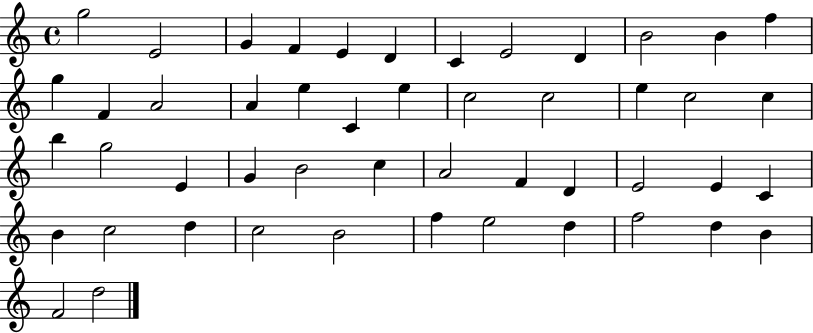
{
  \clef treble
  \time 4/4
  \defaultTimeSignature
  \key c \major
  g''2 e'2 | g'4 f'4 e'4 d'4 | c'4 e'2 d'4 | b'2 b'4 f''4 | \break g''4 f'4 a'2 | a'4 e''4 c'4 e''4 | c''2 c''2 | e''4 c''2 c''4 | \break b''4 g''2 e'4 | g'4 b'2 c''4 | a'2 f'4 d'4 | e'2 e'4 c'4 | \break b'4 c''2 d''4 | c''2 b'2 | f''4 e''2 d''4 | f''2 d''4 b'4 | \break f'2 d''2 | \bar "|."
}